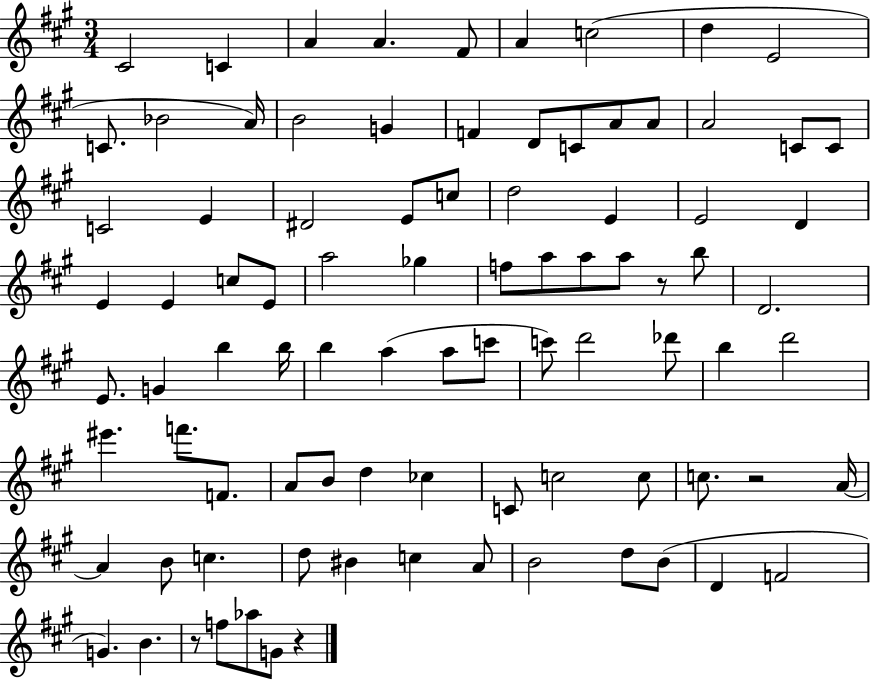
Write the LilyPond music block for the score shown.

{
  \clef treble
  \numericTimeSignature
  \time 3/4
  \key a \major
  cis'2 c'4 | a'4 a'4. fis'8 | a'4 c''2( | d''4 e'2 | \break c'8. bes'2 a'16) | b'2 g'4 | f'4 d'8 c'8 a'8 a'8 | a'2 c'8 c'8 | \break c'2 e'4 | dis'2 e'8 c''8 | d''2 e'4 | e'2 d'4 | \break e'4 e'4 c''8 e'8 | a''2 ges''4 | f''8 a''8 a''8 a''8 r8 b''8 | d'2. | \break e'8. g'4 b''4 b''16 | b''4 a''4( a''8 c'''8 | c'''8) d'''2 des'''8 | b''4 d'''2 | \break eis'''4. f'''8. f'8. | a'8 b'8 d''4 ces''4 | c'8 c''2 c''8 | c''8. r2 a'16~ | \break a'4 b'8 c''4. | d''8 bis'4 c''4 a'8 | b'2 d''8 b'8( | d'4 f'2 | \break g'4.) b'4. | r8 f''8 aes''8 g'8 r4 | \bar "|."
}